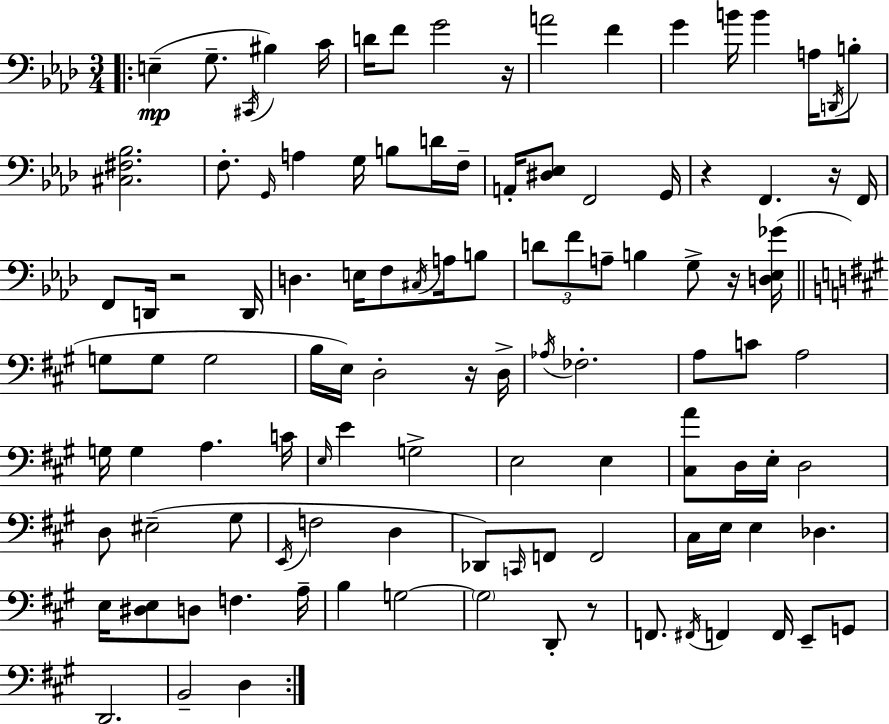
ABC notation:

X:1
T:
M:3/4
L:1/8
K:Fm clef=bass
|: (!mp!!tenuto!=E,2 !tenuto!G,3/2 {/^C,,/2} ^B,2) =C/2 | =D/2 F G4 z/2 | =A4 F2 | G2 =B/2 =B2 =A,/2 {/=D,,/2} .=B, |
[^C,^F,B,]6 | .F,3/2 {G,,/2} =A,2 G,/2 =B, =D/2 !tenuto!F,/2 | .=A,,/2 [^D,E,] F,,4 G,,/2 | z2 F,,3 z/2 F,,/2 |
F,, =D,,/2 z4 =D,,/2 | =D,3 =E,/2 F, {/^C,/2} =A,/2 =B, | (3=D F !tenuto!=A, =B,2 !accent!G, z/2 ([=D,E,_G]/2 ||
K:A clef=bass
=G, =G, =G,4 | B,/2 E,/2) .D,4 z/2 !accent!D,/2 | {/_A,/2} ._F,6 | A, =C A,4 |
=G,/2 =G,2 A,3 =C/2 | {E,/2} E2 !accent!=G,4 | E,4 E,2 | [C,A] D,/2 .E,/2 D,4 |
D, (!tenuto!^E,4 G, | {/E,,/2} =F,4 D,2 | _D,,) {=C,,/2} =F,, =F,,4 | C,/2 E,/2 E,2 _D,3 |
E,/2 [^D,E,] =D, =F,3 !tenuto!A,/2 | B,2 =G,4- | =G,4 .D,, z | =F,,3/2 {/^F,,/2} =F,,2 =F,,/2 !tenuto!E,, =G,, |
D,,6 | !tenuto!B,,4 D,2 :|